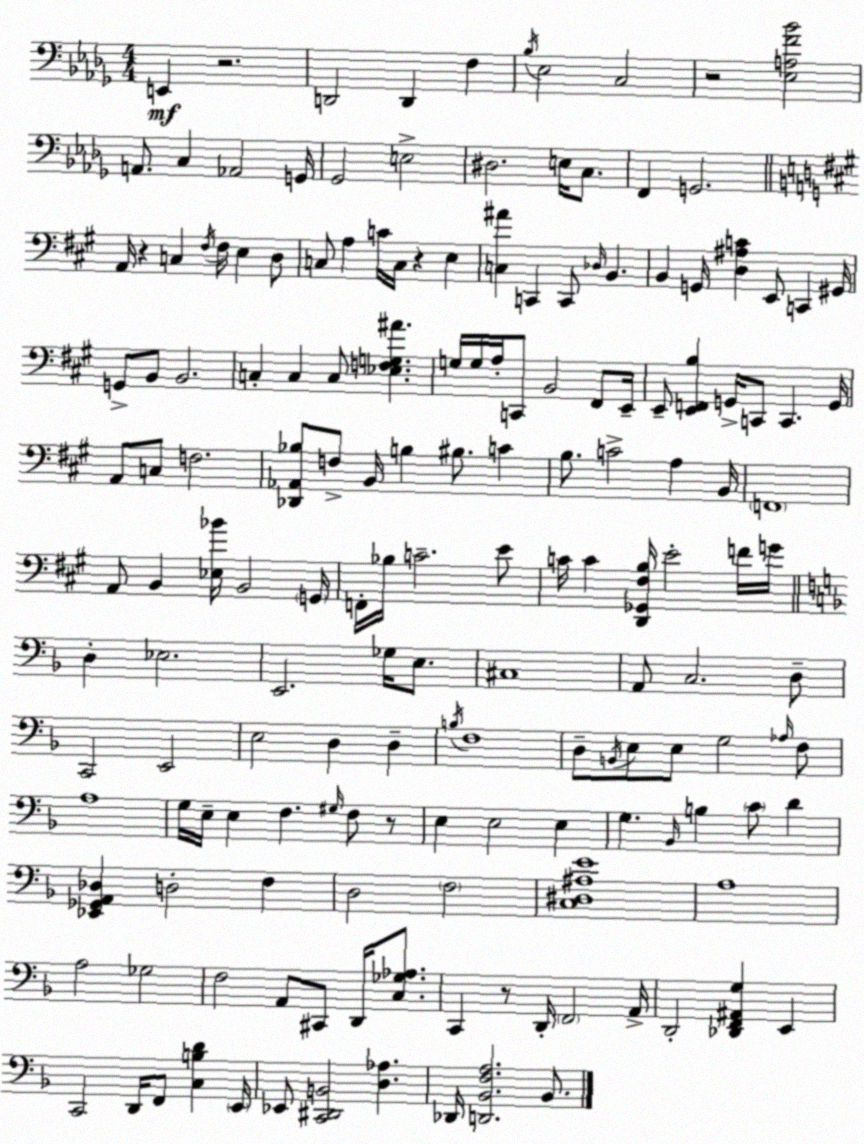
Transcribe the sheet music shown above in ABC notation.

X:1
T:
M:4/4
L:1/8
K:Bbm clef=bass
!mf!=E,,2 z6 | =D,,4 =D,,2 F,2 | {/B,/2} E,4 C,4 | z4 [E,=A,FB]4 |
=A,,3/2 C,2 _A,,4 =G,,/2 | G,,4 !accent!=E,4 | ^D,6 =E,/2 C,3/2 | F,,2 =G,,6 ||
K:A clef=bass
A,,/2 z2 =C,2 {/F,/2} F,/2 E,2 D, | =C, A,2 =C/2 =C,/2 z2 E,2 | [=C,^A]2 =C,,2 =C,, {_D,/2} B,,3 | B,,2 =G,,/2 [D,^A,=C]2 E,, =C,,2 ^G,,/2 |
!accent!=G,, B,, B,,6 | .=C,2 =C,2 =C, [_E,=F,=G,^A]3 | =G,/2 =G,/2 .A,/2 =C,, B,,4 F,, !tenuto!E,,/2 | !tenuto!E,, [E,,=F,,B,]2 !accent!=G,,/2 =C,, =C,,3 =G,,/2 |
A,, =C, =F,6 | [_D,,_A,,_B,] !accent!=F, =B,,/2 =B,2 ^B,3/2 =C2 | B,3/2 !accent!=C4 A,2 B,,/2 | =F,,8 |
A,, B,,2 [_E,_B]/2 =B,,4 =G,,/2 | .=F,,/2 _B,/2 !tenuto!=C6 E | =C/2 =C2 [D,,_G,,F,B,]/2 .E4 =F/2 =G/2 ||
K:F clef=bass
.D,2 _E,6 | E,,6 _G,/2 E,3/2 | ^C,8 | A,, C,6 !tenuto!D, |
C,,4 E,,4 | E,4 D,2 !tenuto!D,2 | {/=B,/2} F,8 | !tenuto!D, {/=B,,/2} E, E, G,4 {_A,/2} F, |
A,8 | G,/2 !tenuto!E,/2 E,2 F,3 {^G,/2} F, z | E,2 E,4 E,2 | G,3 {B,,/2} =B,2 C D2 |
[_E,,_G,,A,,_D,]2 .=D,4 F,2 | D,4 F,4 | [C,^D,^A,E]8 | A,8 |
A,4 _G,4 | F,4 A,, ^C,, D,,/2 [=C,_G,_A,]3/2 | C,,2 z .D,,/2 F,,4 !accent!A,,/2 | .D,,4 [_D,,F,,^A,,G,]2 E,,2 |
C,,4 D,,/2 F,, [C,=B,D]2 E,,/2 | _E,, [C,,^D,,=B,,]4 [=D,_A,]3 | _D,,/2 [=D,,B,,F,A,]6 B,,3/2 |]